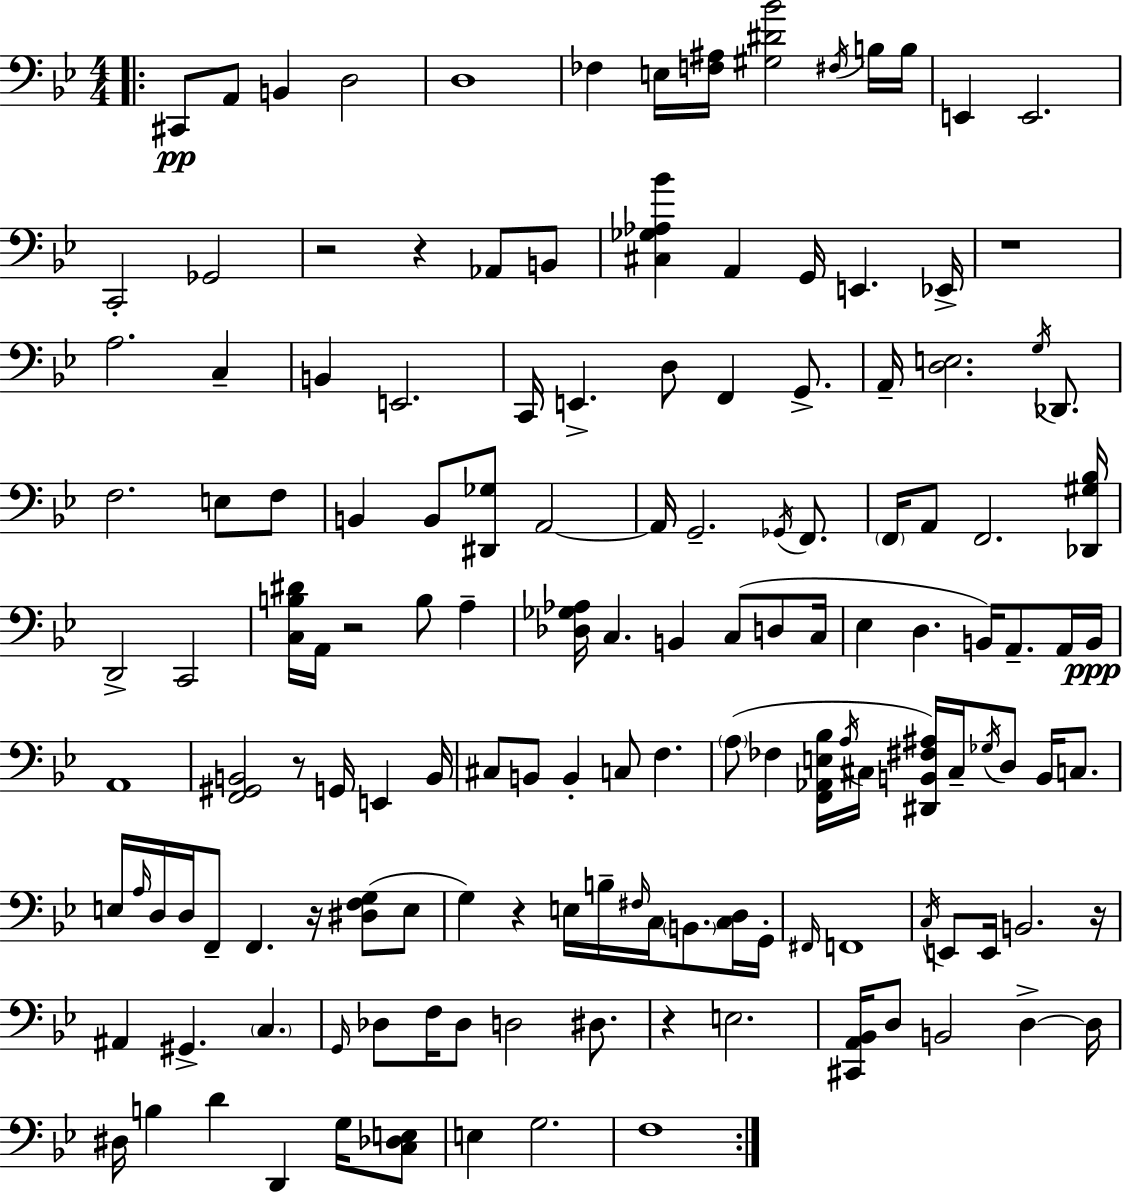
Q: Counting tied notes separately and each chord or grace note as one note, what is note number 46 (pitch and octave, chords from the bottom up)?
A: Gb2